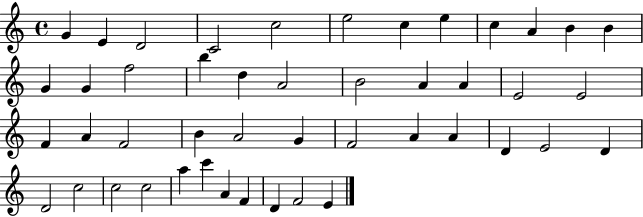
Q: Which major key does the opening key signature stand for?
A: C major